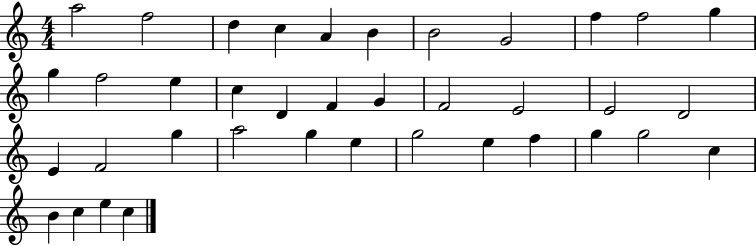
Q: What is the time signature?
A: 4/4